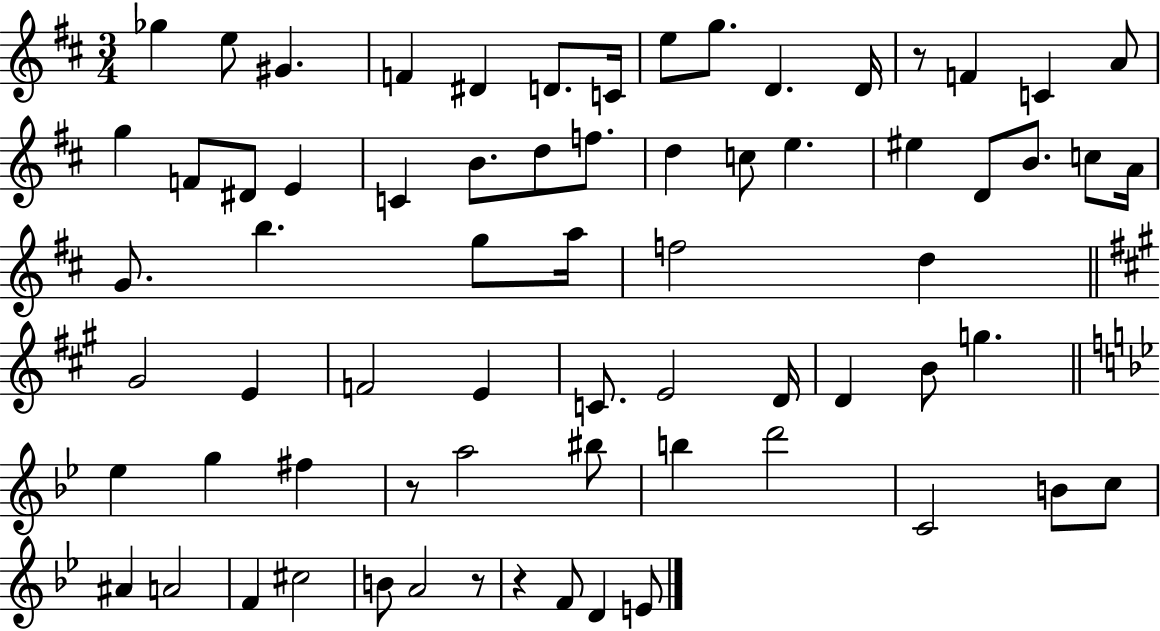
Gb5/q E5/e G#4/q. F4/q D#4/q D4/e. C4/s E5/e G5/e. D4/q. D4/s R/e F4/q C4/q A4/e G5/q F4/e D#4/e E4/q C4/q B4/e. D5/e F5/e. D5/q C5/e E5/q. E#5/q D4/e B4/e. C5/e A4/s G4/e. B5/q. G5/e A5/s F5/h D5/q G#4/h E4/q F4/h E4/q C4/e. E4/h D4/s D4/q B4/e G5/q. Eb5/q G5/q F#5/q R/e A5/h B#5/e B5/q D6/h C4/h B4/e C5/e A#4/q A4/h F4/q C#5/h B4/e A4/h R/e R/q F4/e D4/q E4/e